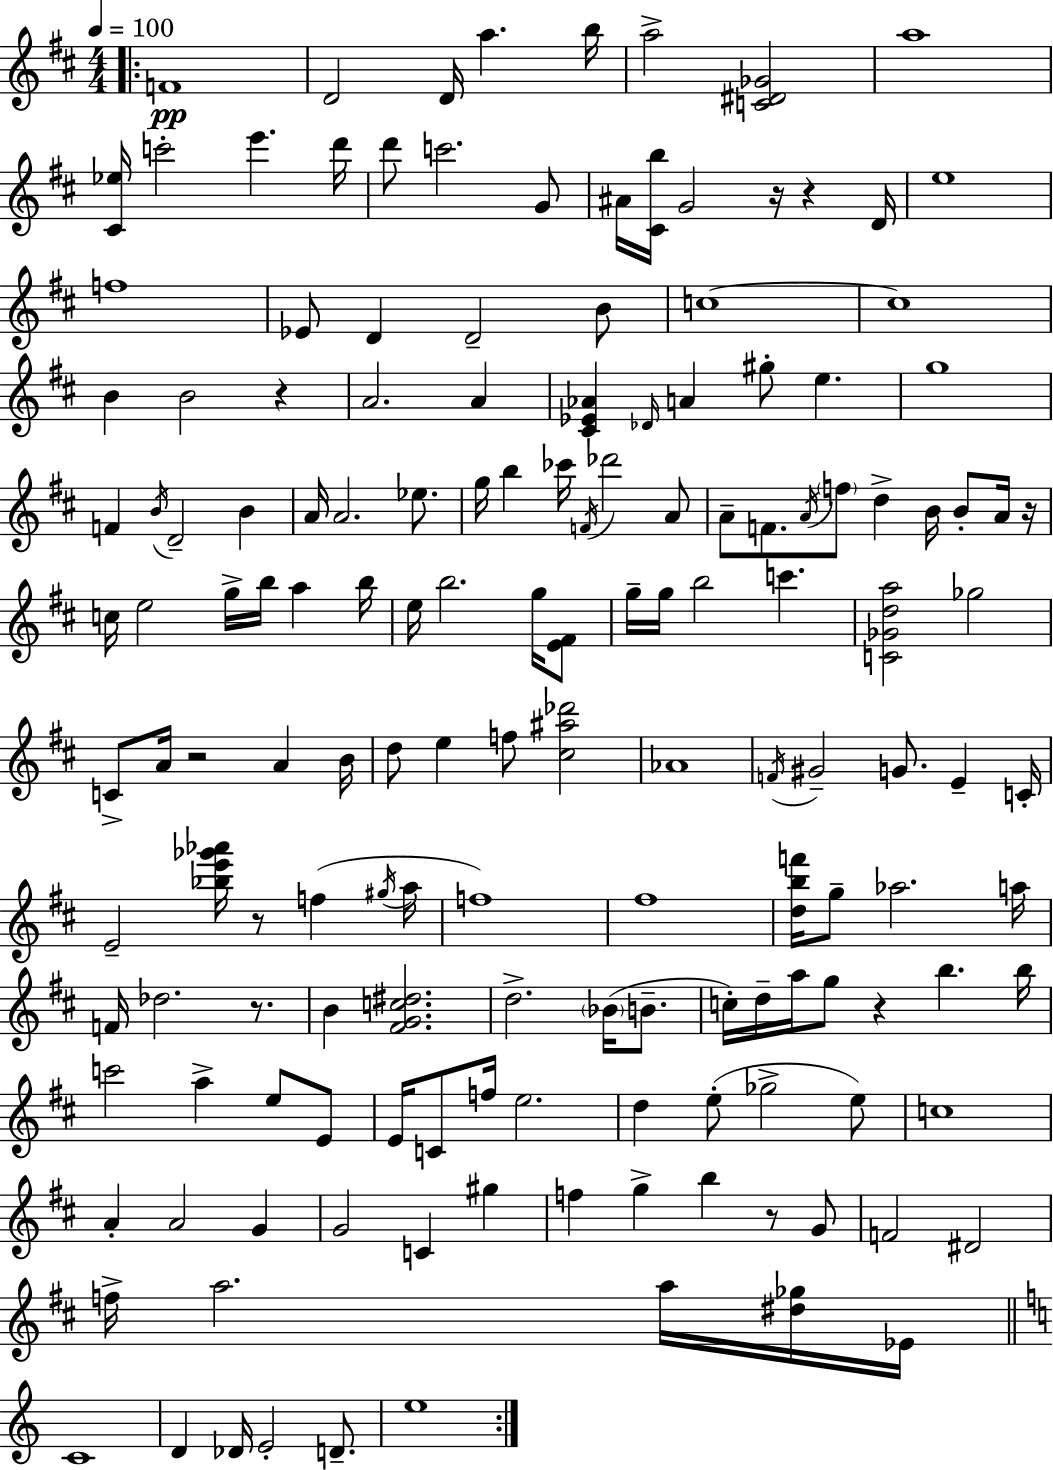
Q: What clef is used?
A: treble